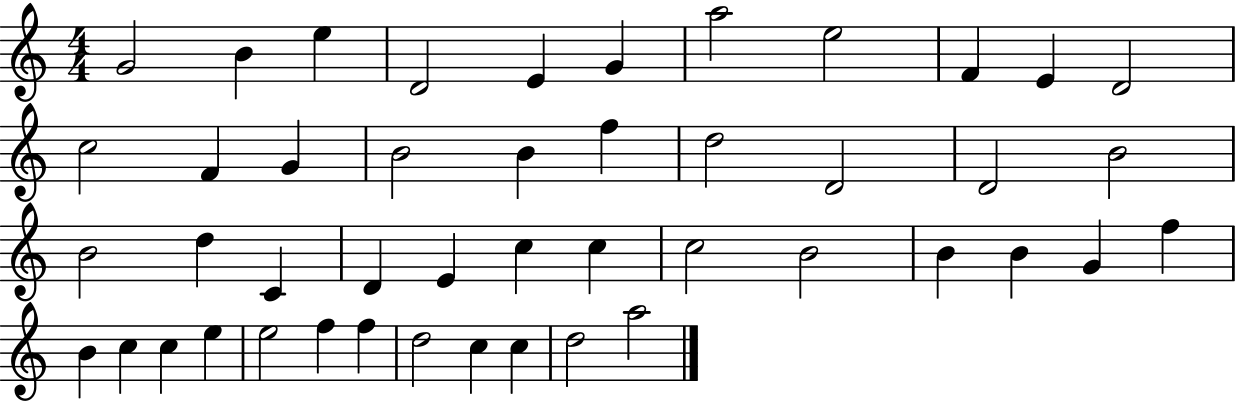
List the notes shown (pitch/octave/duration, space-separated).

G4/h B4/q E5/q D4/h E4/q G4/q A5/h E5/h F4/q E4/q D4/h C5/h F4/q G4/q B4/h B4/q F5/q D5/h D4/h D4/h B4/h B4/h D5/q C4/q D4/q E4/q C5/q C5/q C5/h B4/h B4/q B4/q G4/q F5/q B4/q C5/q C5/q E5/q E5/h F5/q F5/q D5/h C5/q C5/q D5/h A5/h